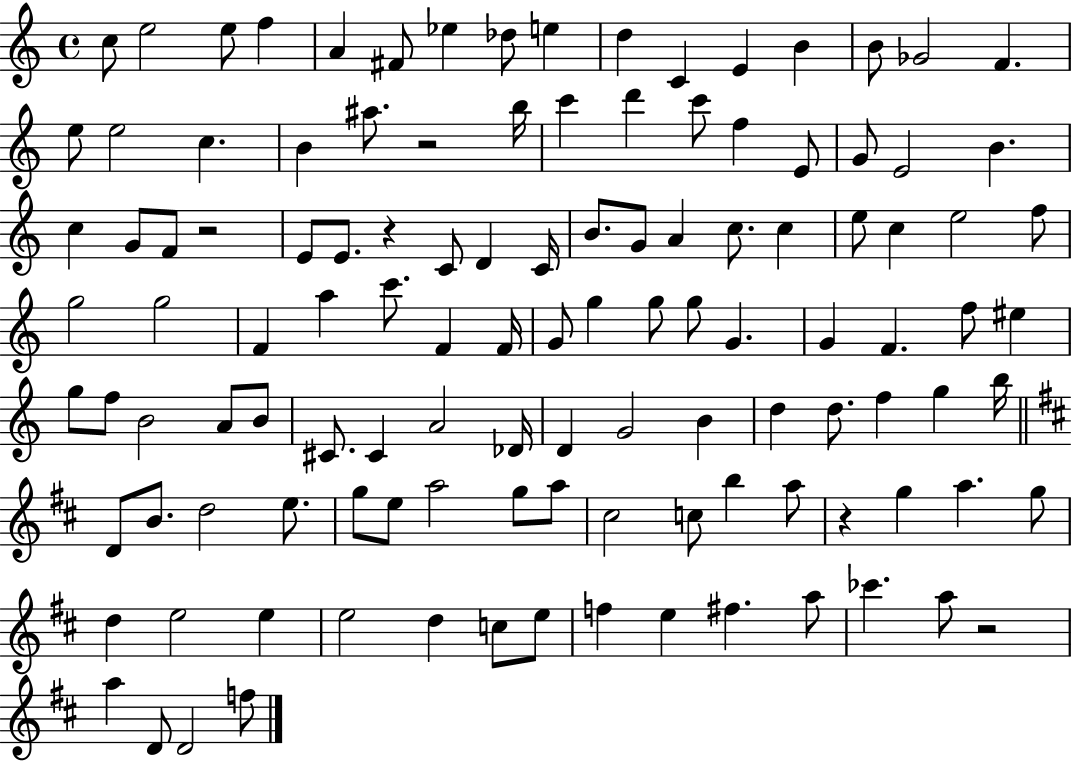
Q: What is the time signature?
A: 4/4